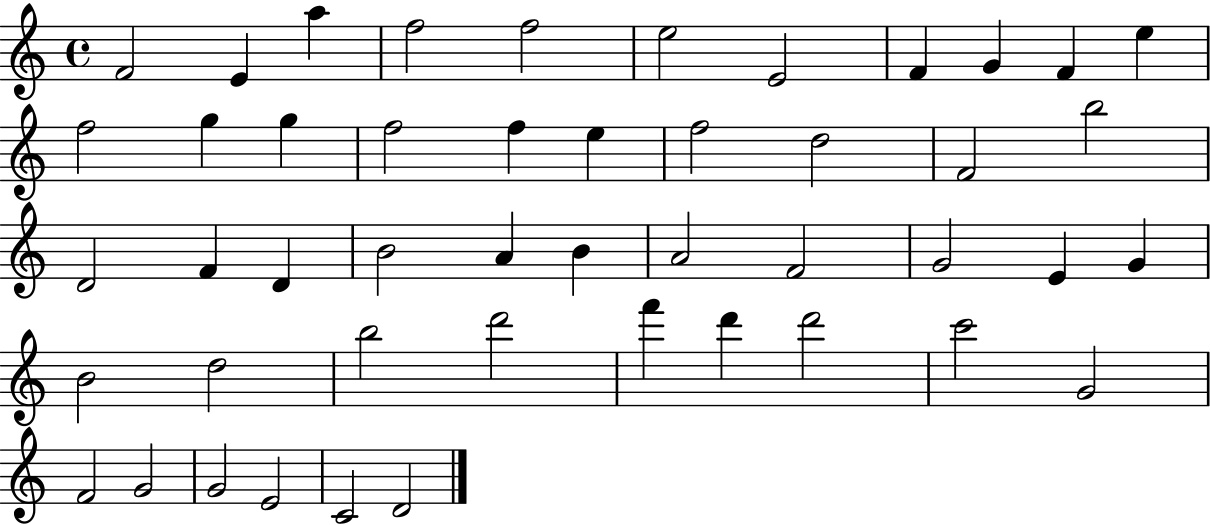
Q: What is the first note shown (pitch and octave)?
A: F4